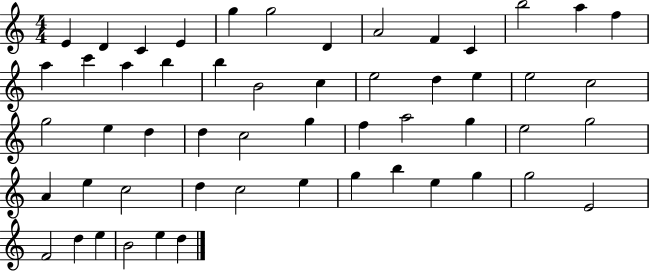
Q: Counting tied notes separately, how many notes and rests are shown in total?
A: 54